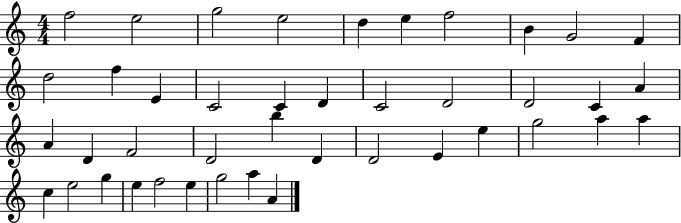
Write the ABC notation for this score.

X:1
T:
M:4/4
L:1/8
K:C
f4 e4 | g4 e4 | d2 e2 f4 | B2 G4 F2 |
d4 f2 E2 | C4 C2 D2 | C4 D4 | D4 C2 A2 |
A2 D2 F4 | D4 b2 D2 | D4 E2 e2 | g4 a2 a2 |
c2 e4 g2 | e2 f4 e2 | g4 a2 A2 |]